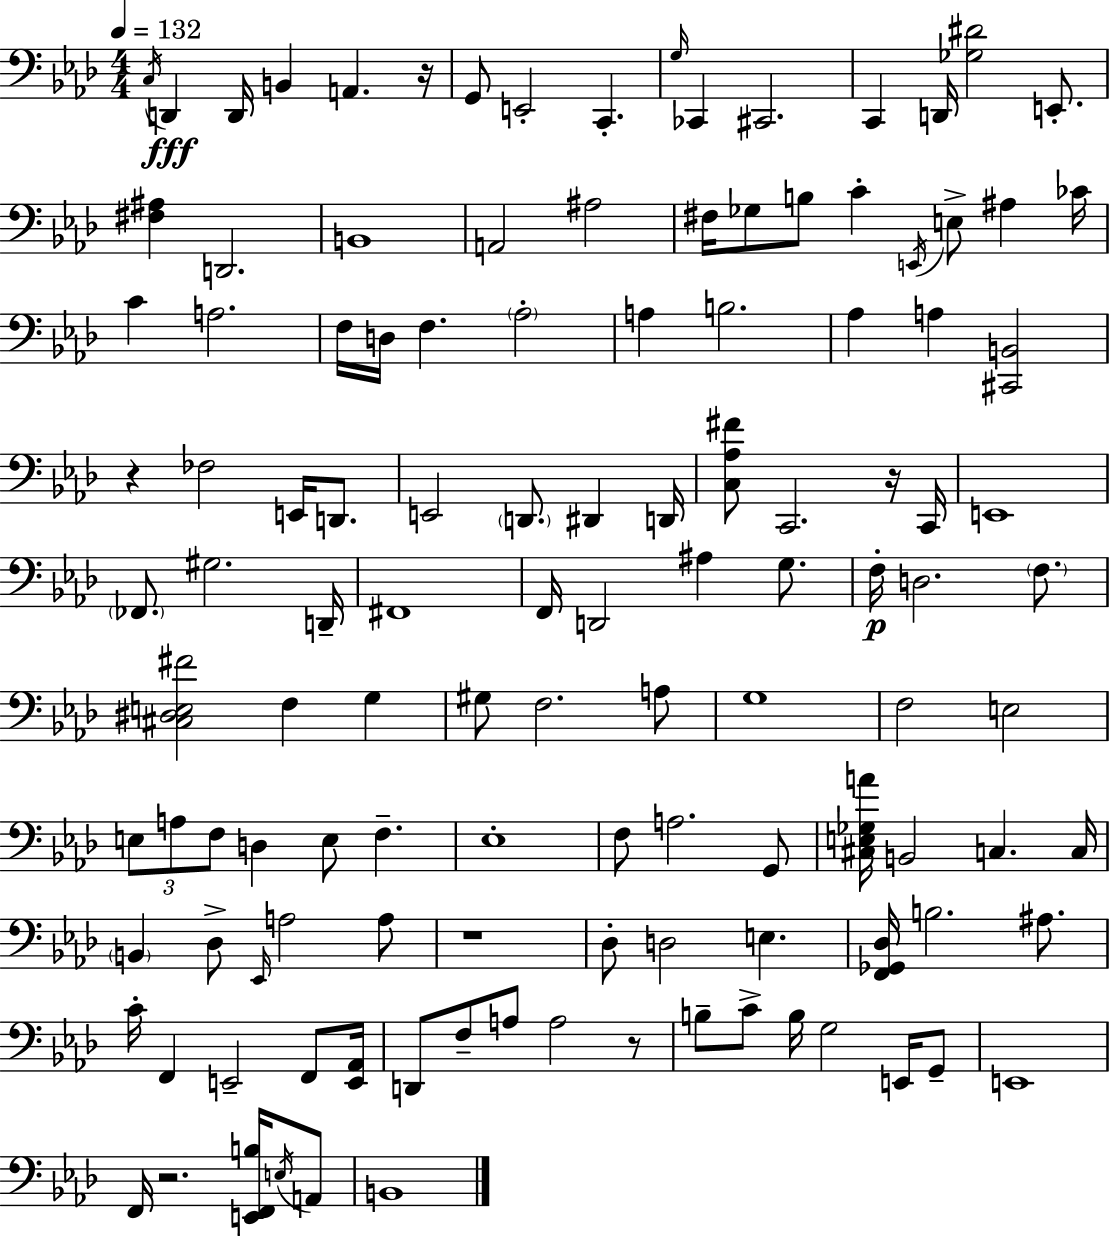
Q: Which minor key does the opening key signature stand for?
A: F minor